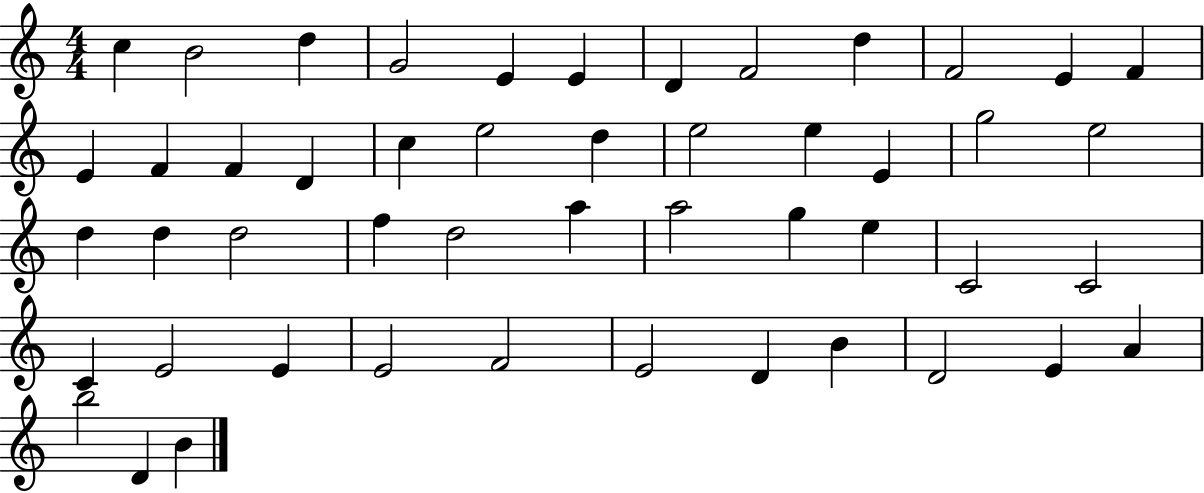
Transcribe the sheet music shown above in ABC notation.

X:1
T:
M:4/4
L:1/8
K:C
c2 B4 d2 | G4 E2 E2 | D2 F4 d2 | F4 E2 F2 |
E2 F2 F2 D2 | c2 e4 d2 | e4 e2 E2 | g4 e4 |
d2 d2 d4 | f2 d4 a2 | a4 g2 e2 | C4 C4 |
C2 E4 E2 | E4 F4 | E4 D2 B2 | D4 E2 A2 |
b4 D2 B2 |]